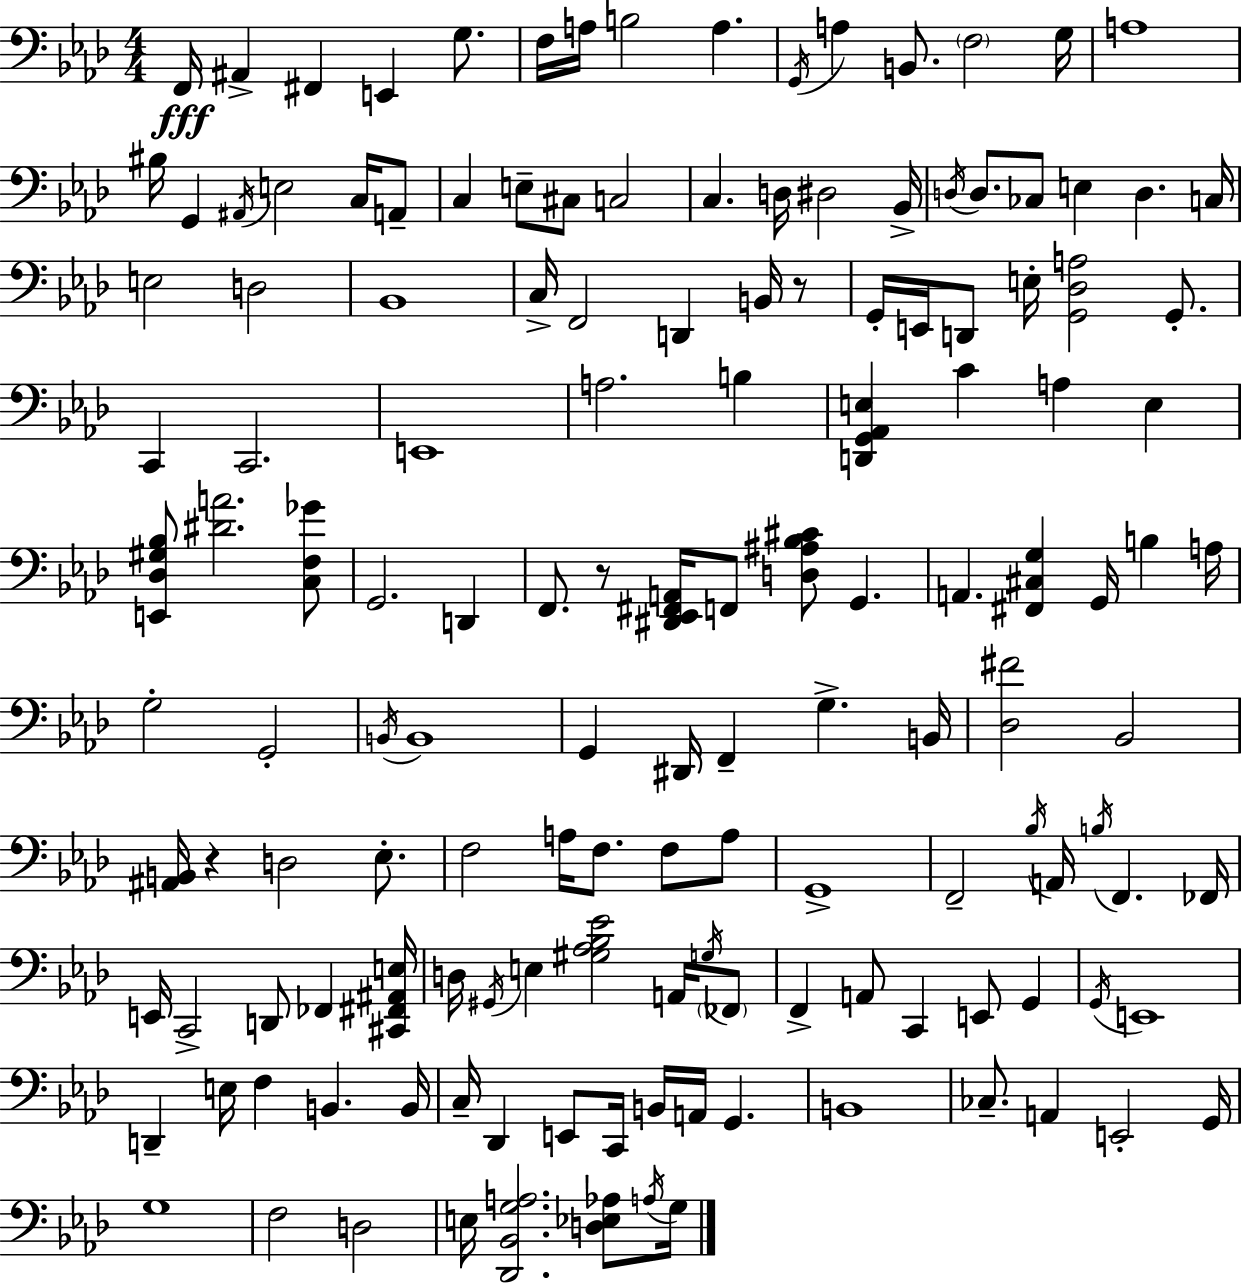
X:1
T:
M:4/4
L:1/8
K:Ab clef=bass
!fff!F,,/2 !accent!^A,,2 ^F,,2 =E,,2 G,3/2 | F,/2 =A,/2 =B,4 =A,3 | {/G,,/2} =A,2 =B,,3/2 F,4 G,/2 | =A,8 |
^B,/2 G,,2 {/^A,,/2} =E,4 C,/2 !tenuto!=A,, | C,2 !tenuto!=E, ^C, =C,4 | C,3 =D,/2 ^D,4 !accent!B,,/2 | {/=D,/2} =D,3/2 _C, =E,2 =D,3 =C,/2 |
=E,4 =D,4 | B,,8 | !accent!C,/2 F,,4 =D,,2 =B,,/2 z | .G,,/2 =E,,/2 =D,, .=E,/2 [G,,_D,=A,]4 .G,,3/2 |
C,,2 C,,6 | =E,,8 | =A,6 =B,2 | [=D,,G,,A,,=E,]2 C2 =A,2 =E,2 |
[=E,,D,^G,B,] [^D=A]6 [C,F,_G] | G,,6 =D,,2 | F,,3/2 z [^D,,E,,^F,,=A,,]/2 =F,, [=D,^A,B,^C] G,,3 | =A,,3 [^F,,^C,G,]2 G,,/2 =B,2 =A,/2 |
.G,4 .G,,4 | {/=B,,/2} =B,,8 | G,,2 ^D,,/2 !tenuto!F,,2 !accent!G,3 =B,,/2 | [D,^F]4 B,,4 |
[^A,,=B,,]/2 z2 =D,4 .E,3/2 | F,4 =A,/2 F,3/2 F, =A, | !accent!G,,8 | !tenuto!F,,4 {/B,/2} =A,,/2 {/=B,/2} F,,3 _F,,/2 |
=E,,/2 !accent!C,,4 =D,, _F,,2 [^C,,^F,,^A,,=E,]/2 | =D,/2 {/^G,,/2} =E,2 [^G,A,B,_E]4 =A,,/2 {/=G,/2} _F,, | !accent!F,,2 =A,, C,,2 =E,, G,,2 | {/G,,/2} =E,,8 |
!tenuto!=D,,2 =E,/2 F,2 =B,,3 =B,,/2 | !tenuto!C,/2 D,,2 =E,, C,,/2 =B,,/2 =A,,/2 G,,3 | =B,,8 | !tenuto!_C,3/2 =A,,2 .=E,,4 G,,/2 |
G,8 | F,4 =D,4 | =E,/2 [D,,B,,G,=A,]6 [=D,_E,_A,] {/=A,/2} G,/2 |]